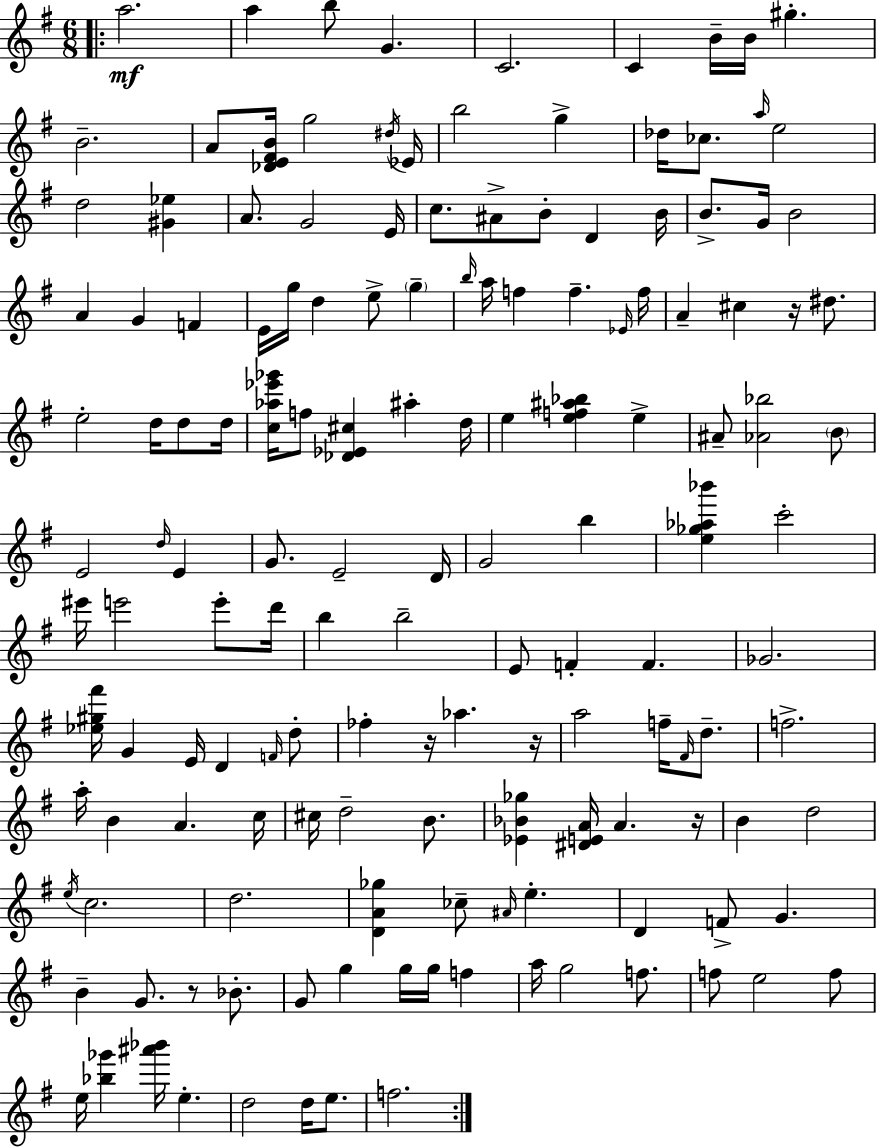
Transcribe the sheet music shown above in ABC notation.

X:1
T:
M:6/8
L:1/8
K:G
|: !mf!a6 | a2 b G3 | C6 | C2 !tenuto!B/2 B/2 .^g3 |
!tenuto!B6 | A [_DEFB]/2 g4 {/^d/2} _E/2 | b4 !accent!g2 | _d/2 _c3/2 {a/2} e4 |
d4 [^G_e]2 | A3/2 G4 E/2 | c3/2 !accent!^A .B D2 B/2 | !accent!B3/2 G/2 B4 |
A2 G2 =F2 | E/2 g/2 d2 !accent!e !tenuto!g2 | {b/2} a/2 =f2 !tenuto!=f3 {_E/2} =f/2 | !tenuto!A2 ^c2 z/2 ^d3/2 |
.e4 d/2 d d/2 | [c_a_e'_g']/2 =f [_D_E^c]2 .^a2 =d/2 | e2 [e=f^a_b]2 !accent!e2 | !tenuto!^A [_A_b]4 =B |
E4 {d/2} E2 | G3/2 !tenuto!E4 D/2 | G4 b2 | [e_g_a_b']2 .c'4 |
^e'/2 =e'4 .=e' d'/2 | b2 !tenuto!b4 | E .=F2 =F3 | _G6 |
[_e^gf']/2 =G2 =E/2 D2 {=F/2} .d | ._f2 z/2 _a3 z/2 | a4 !tenuto!=f/2 {^F/2} !tenuto!d3/2 | !accent!=f6 |
.a/2 B2 A3 c/2 | ^c/2 !tenuto!d4 B3/2 | [_E_B_g]2 [^D=EA]/2 A3 z/2 | B2 d4 |
{/e/2} c6 | d6 | [DA_g]2 !tenuto!_c {^A/2} .e3 | D2 !accent!=F G3 |
!tenuto!B2 G3/2 z ._B3/2 | G g2 g/2 g/2 =f2 | a/2 g4 =f3/2 | =f e4 =f |
e/2 [_b_g']2 [^a'_b']/2 .e3 | d4 d/2 e3/2 | =f6 :|